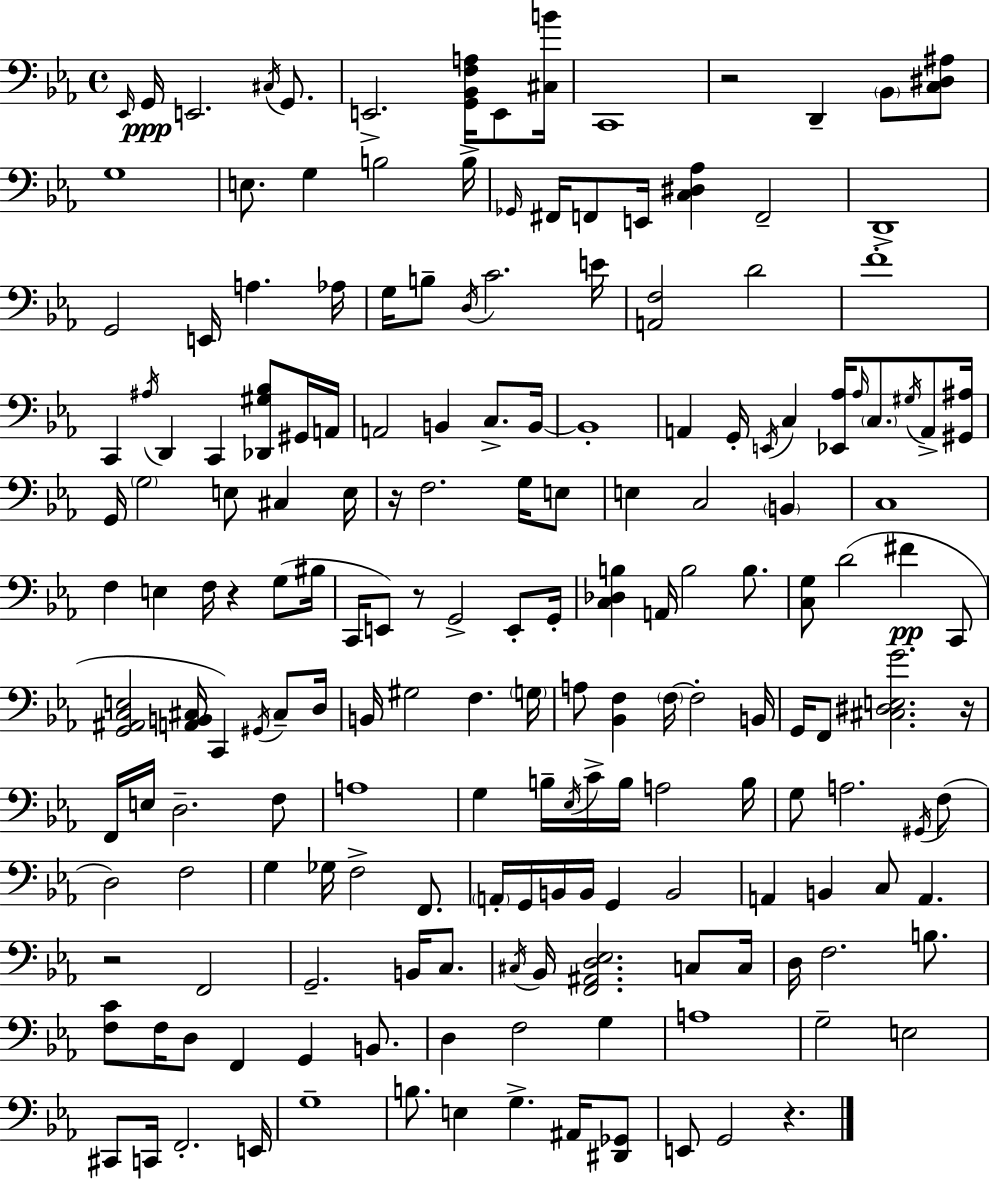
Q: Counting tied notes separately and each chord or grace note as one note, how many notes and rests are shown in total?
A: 182